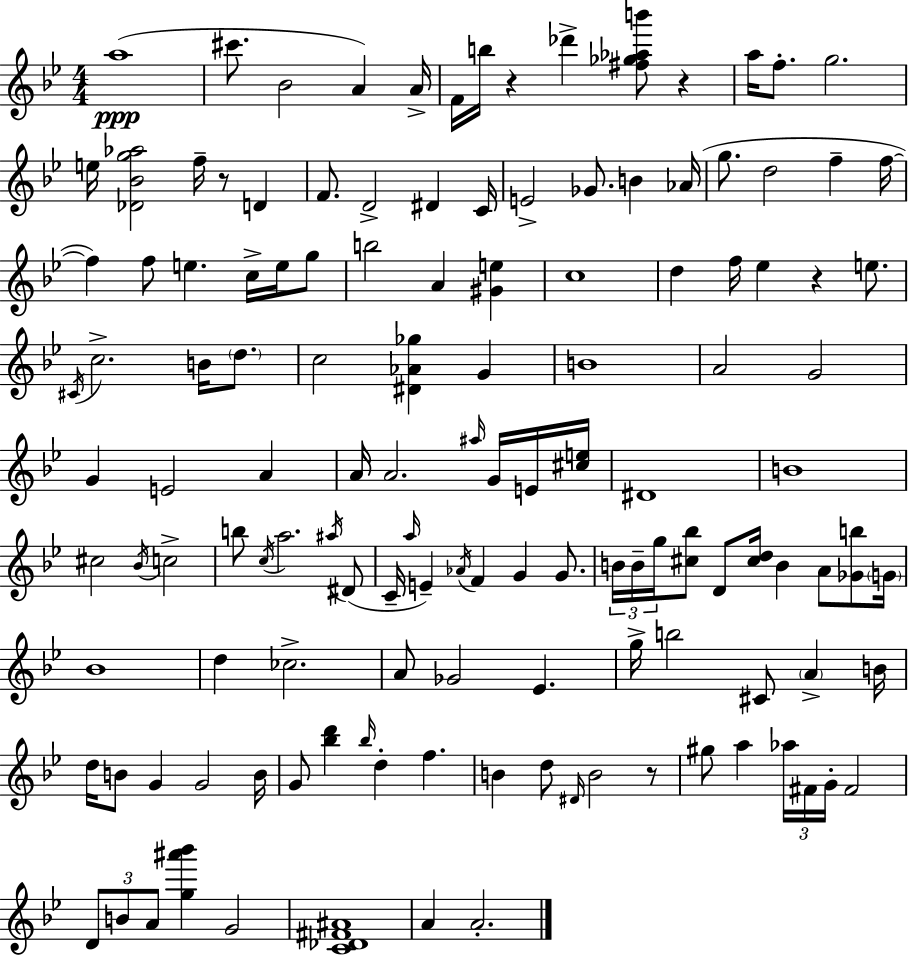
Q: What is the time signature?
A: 4/4